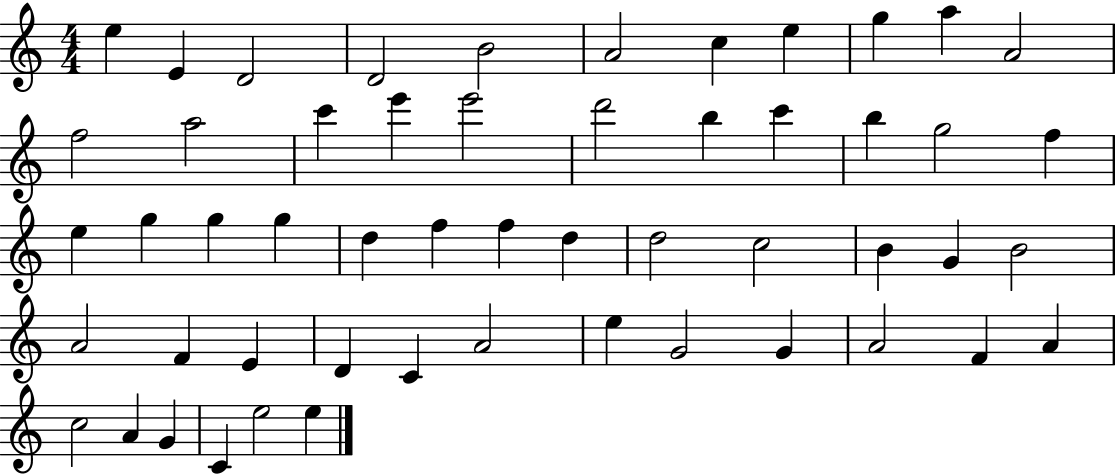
X:1
T:
M:4/4
L:1/8
K:C
e2 E2 D4 | D4 B4 | A4 c2 e2 | g2 a2 A4 |
f4 a4 | c'2 e'2 e'4 | d'4 b2 c'2 | b2 g4 f2 |
e2 g2 g2 g2 | d2 f2 f2 d2 | d4 c4 | B2 G2 B4 |
A4 F2 E2 | D2 C2 A4 | e2 G4 G2 | A4 F2 A2 |
c4 A2 G2 | C2 e4 e2 |]